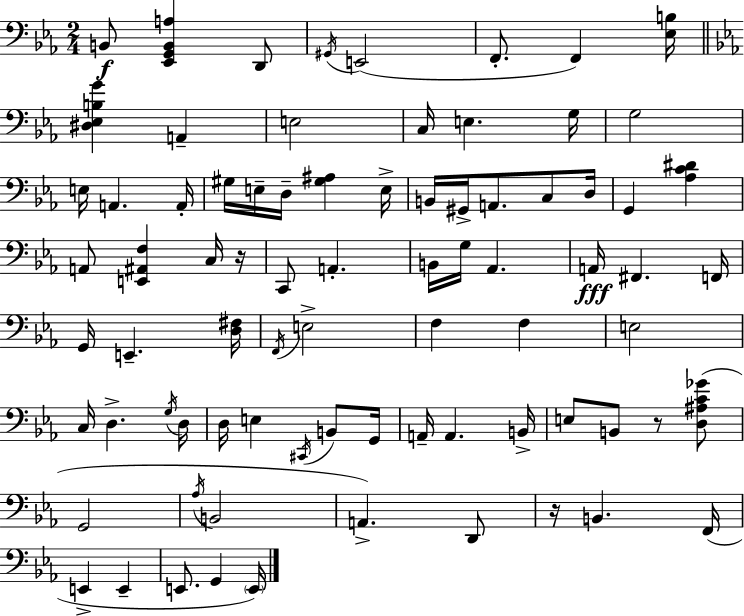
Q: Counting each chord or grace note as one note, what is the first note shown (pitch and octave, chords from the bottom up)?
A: B2